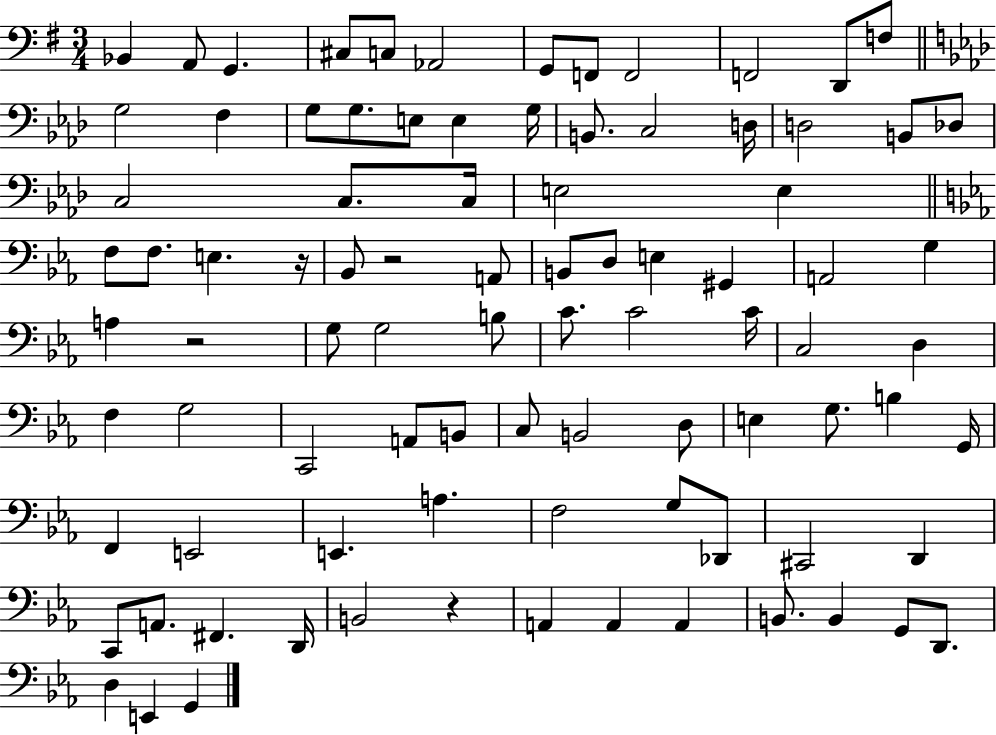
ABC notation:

X:1
T:
M:3/4
L:1/8
K:G clef=bass
_B,,2 A,, G,,3 | ^C, =C, _A,,4 | G,, =F,, =F,,4 | =F,,4 D,, =F, ||
K:Ab clef=bass
G,4 F,2 | G, G,3/2 =E, =E,2 G,/2 | =B,,3/2 C,4 =D,/2 | =D,4 =B,, _D, |
C,4 C,3/2 C,/2 | =E,4 =E,2 ||
K:Cm clef=bass
F, F,3/2 =E,3 z/2 | B,, z4 =A,, | =B,, D, =E,2 ^G,,2 | =A,,4 G,2 |
=A,2 z4 | G, G,4 =B, | C3/2 C4 C/2 | C,4 D,2 |
F,2 G,4 | C,,4 =A,, =B,, | C, =B,,4 D, | =E,2 G,3/2 =B,2 G,,/2 |
F,,2 =E,,4 | =E,,3 =A,3 | F,4 G, _D,, | ^C,,4 D,,2 |
C,, =A,,3/2 ^F,,3 D,,/2 | =B,,4 z2 | =A,,2 =A,,2 =A,,2 | =B,,3/2 =B,,2 G,, D,,3/2 |
D,2 =E,,2 G,,2 |]